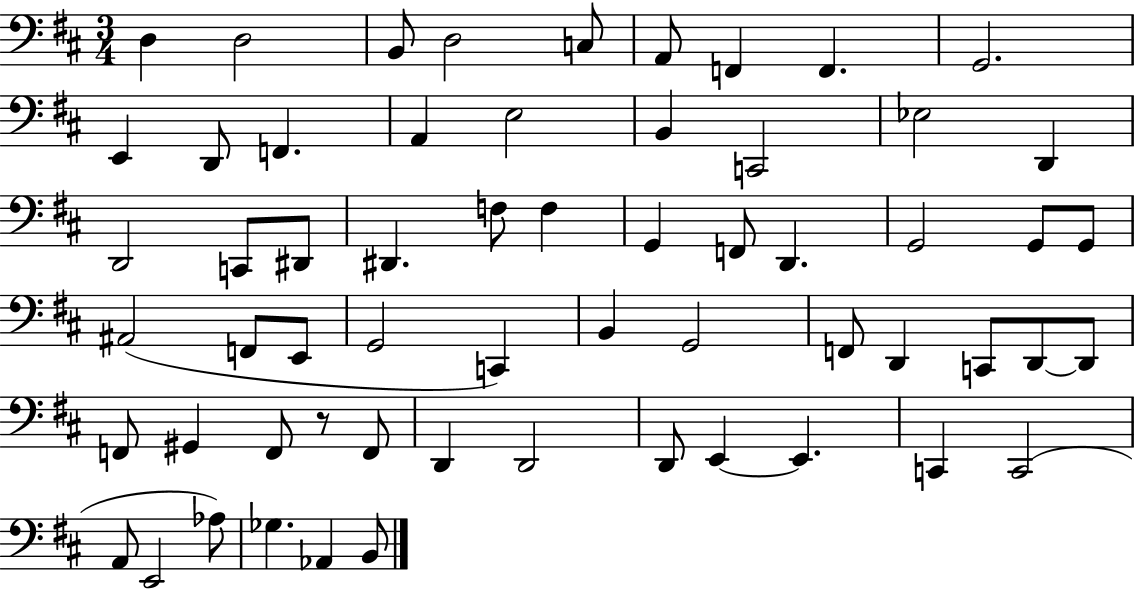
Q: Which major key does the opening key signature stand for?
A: D major